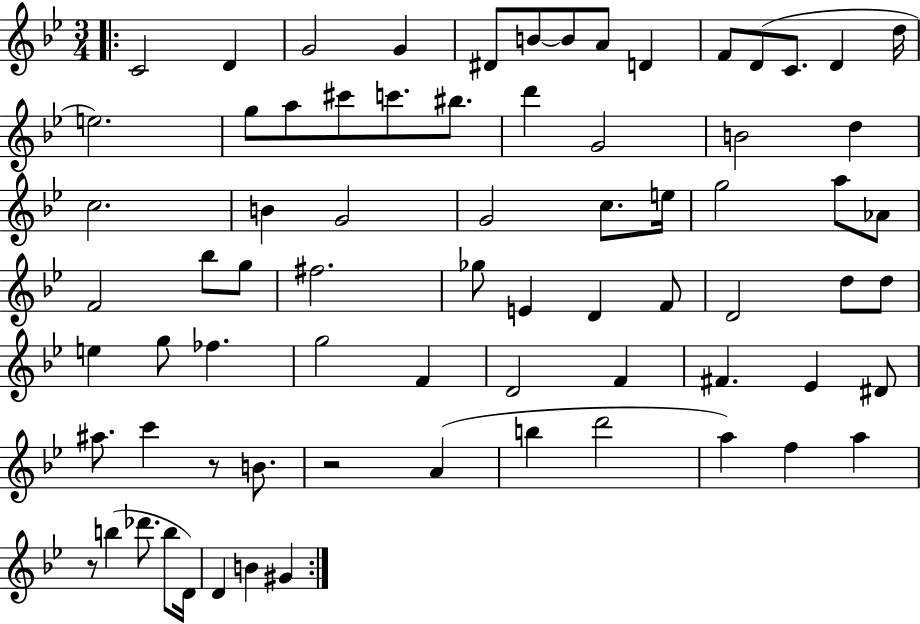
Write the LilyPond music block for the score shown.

{
  \clef treble
  \numericTimeSignature
  \time 3/4
  \key bes \major
  \repeat volta 2 { \bar ".|:" c'2 d'4 | g'2 g'4 | dis'8 b'8~ b'8 a'8 d'4 | f'8 d'8( c'8. d'4 d''16 | \break e''2.) | g''8 a''8 cis'''8 c'''8. bis''8. | d'''4 g'2 | b'2 d''4 | \break c''2. | b'4 g'2 | g'2 c''8. e''16 | g''2 a''8 aes'8 | \break f'2 bes''8 g''8 | fis''2. | ges''8 e'4 d'4 f'8 | d'2 d''8 d''8 | \break e''4 g''8 fes''4. | g''2 f'4 | d'2 f'4 | fis'4. ees'4 dis'8 | \break ais''8. c'''4 r8 b'8. | r2 a'4( | b''4 d'''2 | a''4) f''4 a''4 | \break r8 b''4( des'''8. b''8 d'16) | d'4 b'4 gis'4 | }
}